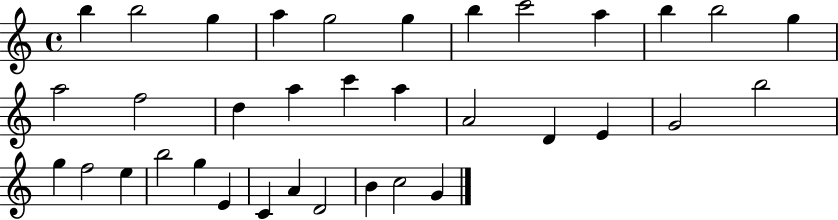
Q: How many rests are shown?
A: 0